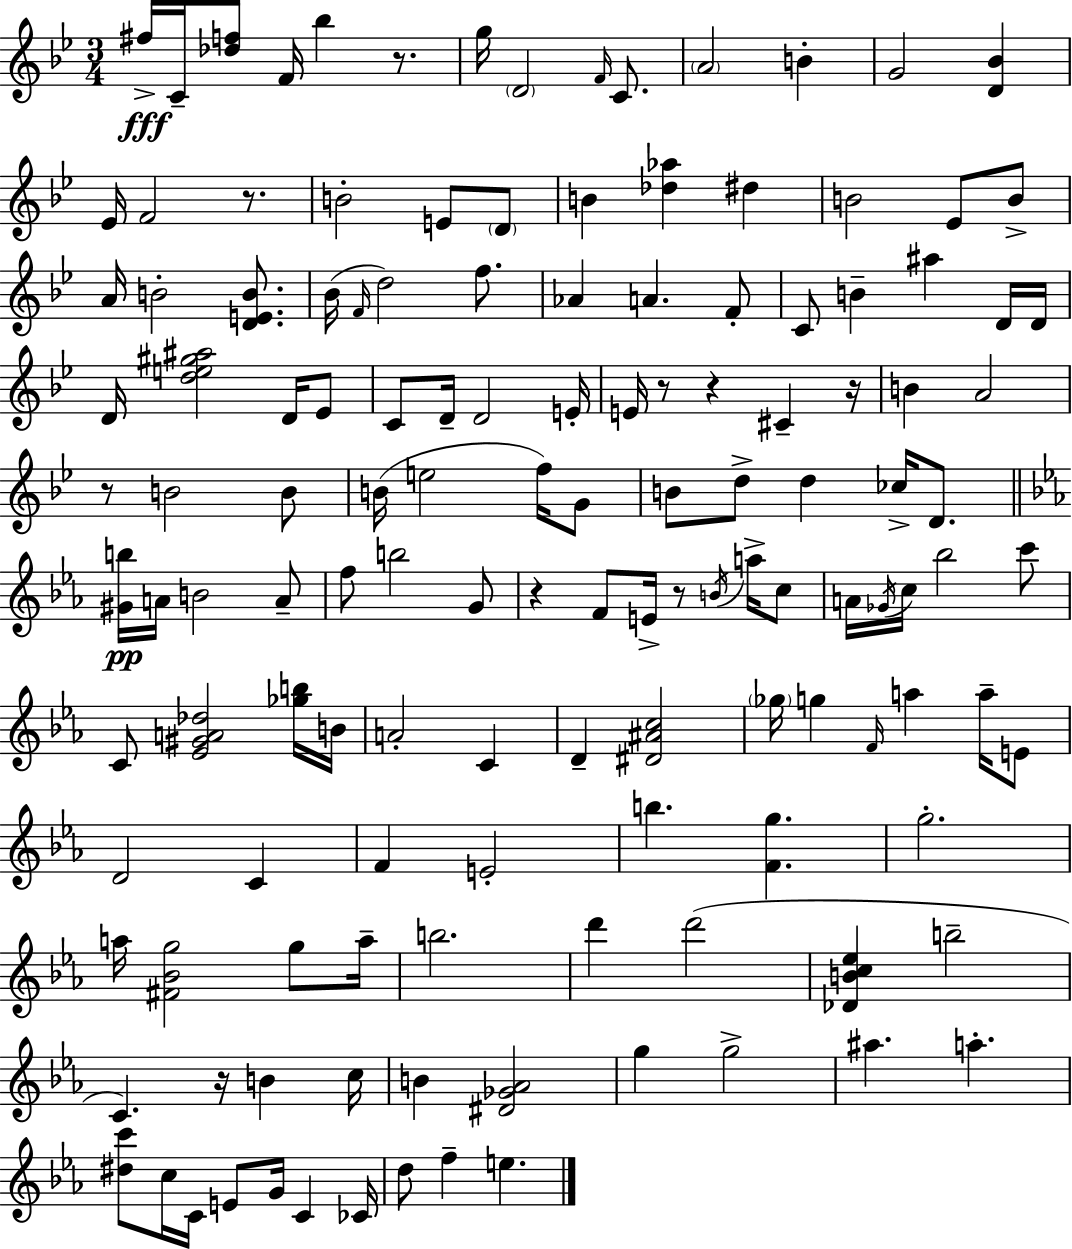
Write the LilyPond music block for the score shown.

{
  \clef treble
  \numericTimeSignature
  \time 3/4
  \key g \minor
  fis''16->\fff c'16-- <des'' f''>8 f'16 bes''4 r8. | g''16 \parenthesize d'2 \grace { f'16 } c'8. | \parenthesize a'2 b'4-. | g'2 <d' bes'>4 | \break ees'16 f'2 r8. | b'2-. e'8 \parenthesize d'8 | b'4 <des'' aes''>4 dis''4 | b'2 ees'8 b'8-> | \break a'16 b'2-. <d' e' b'>8. | bes'16( \grace { f'16 } d''2) f''8. | aes'4 a'4. f'8-. | c'8 b'4-- ais''4 d'16 d'16 | \break d'16 <d'' e'' gis'' ais''>2 d'16 ees'8 | c'8 d'16-- d'2 e'16-. | e'16 r8 r4 cis'4-- r16 | b'4 a'2 | \break r8 b'2 b'8 | b'16( e''2 f''16) g'8 | b'8 d''8-> d''4 ces''16-> d'8. | \bar "||" \break \key ees \major <gis' b''>16\pp a'16 b'2 a'8-- | f''8 b''2 g'8 | r4 f'8 e'16-> r8 \acciaccatura { b'16 } a''16-> c''8 | a'16 \acciaccatura { ges'16 } c''16 bes''2 c'''8 | \break c'8 <ees' gis' a' des''>2 <ges'' b''>16 b'16 | a'2-. c'4 | d'4-- <dis' ais' c''>2 | \parenthesize ges''16 g''4 \grace { f'16 } a''4 a''16-- e'8 | \break d'2 c'4 | f'4 e'2-. | b''4. <f' g''>4. | g''2.-. | \break a''16 <fis' bes' g''>2 g''8 a''16-- | b''2. | d'''4 d'''2( | <des' b' c'' ees''>4 b''2-- | \break c'4.) r16 b'4 c''16 | b'4 <dis' ges' aes'>2 | g''4 g''2-> | ais''4. a''4.-. | \break <dis'' c'''>8 c''16 c'16 e'8 g'16 c'4 ces'16 | d''8 f''4-- e''4. | \bar "|."
}